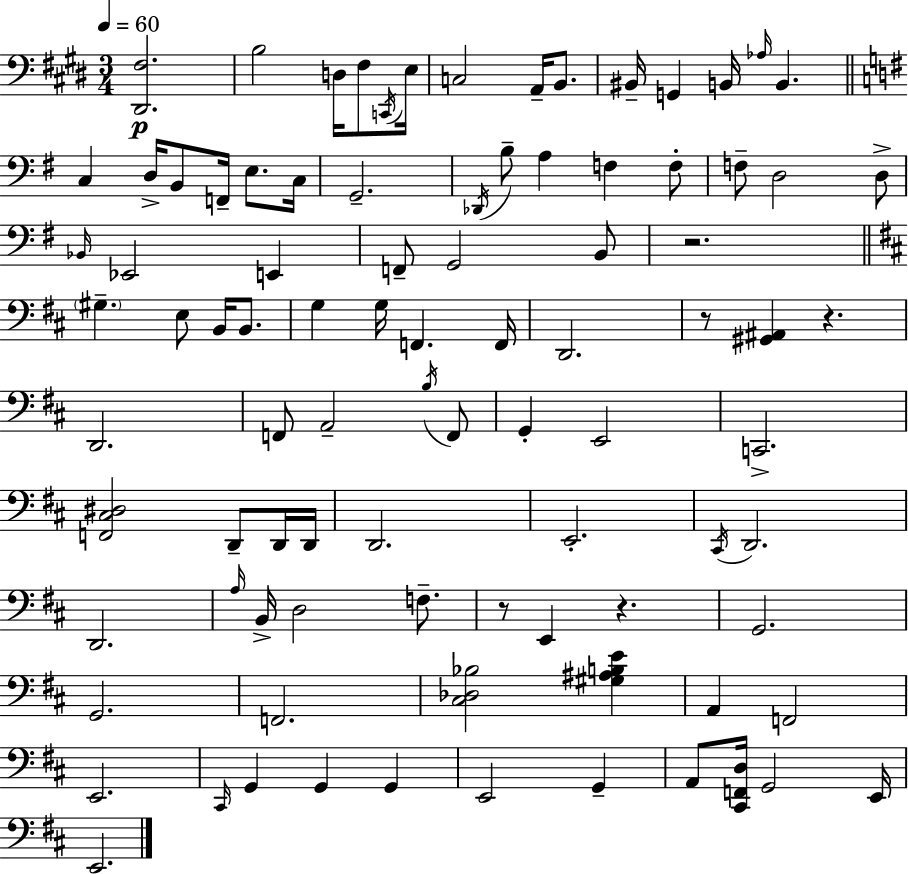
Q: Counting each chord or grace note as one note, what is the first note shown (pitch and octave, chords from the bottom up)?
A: [D#2,F#3]